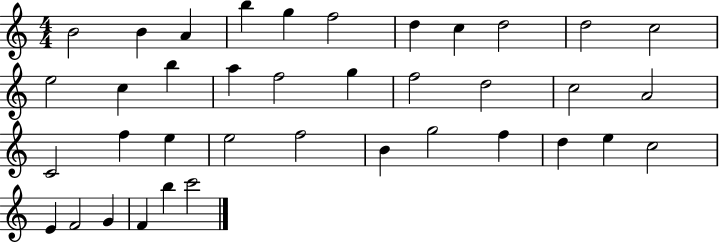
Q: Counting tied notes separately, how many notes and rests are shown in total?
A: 38